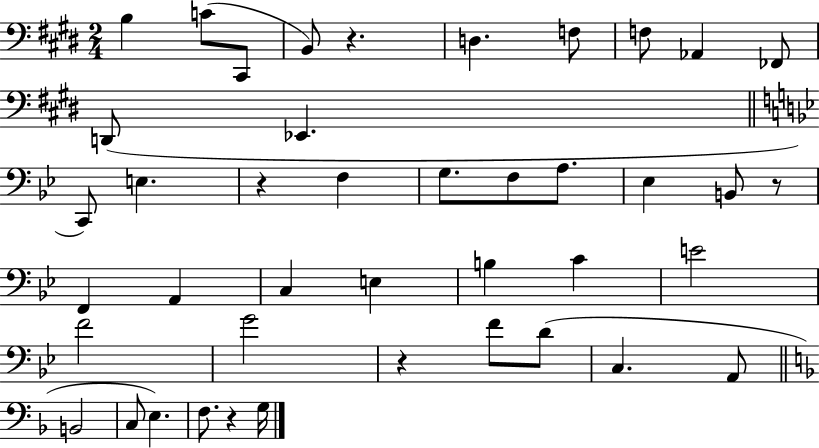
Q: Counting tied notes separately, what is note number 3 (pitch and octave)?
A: C#2